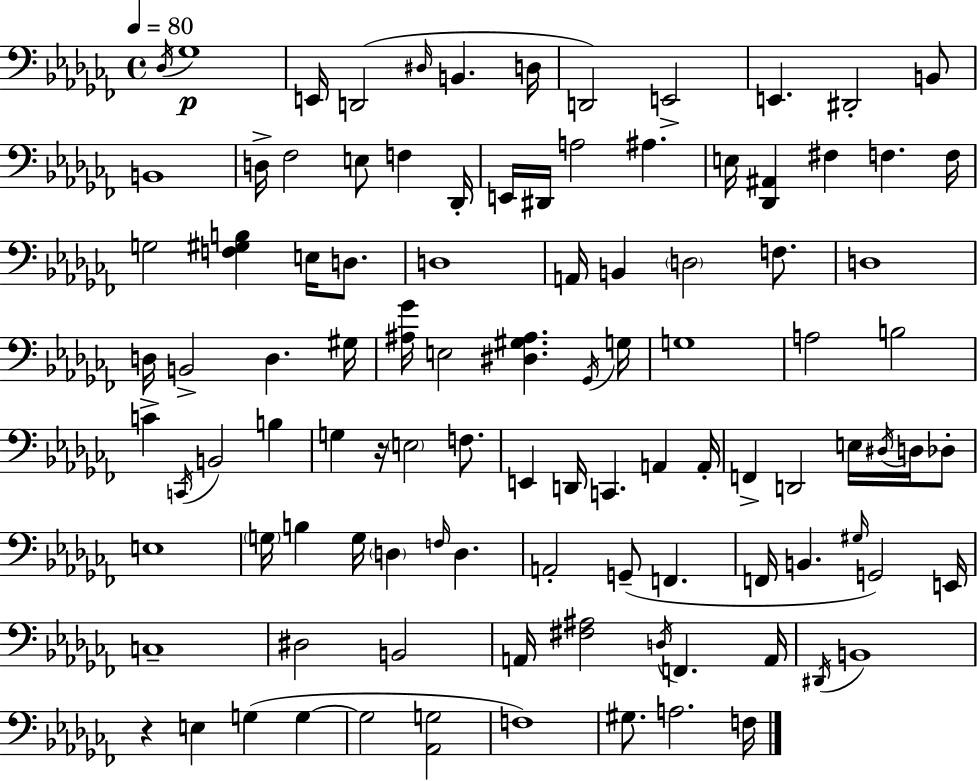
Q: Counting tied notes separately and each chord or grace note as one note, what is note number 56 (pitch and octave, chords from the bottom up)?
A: F3